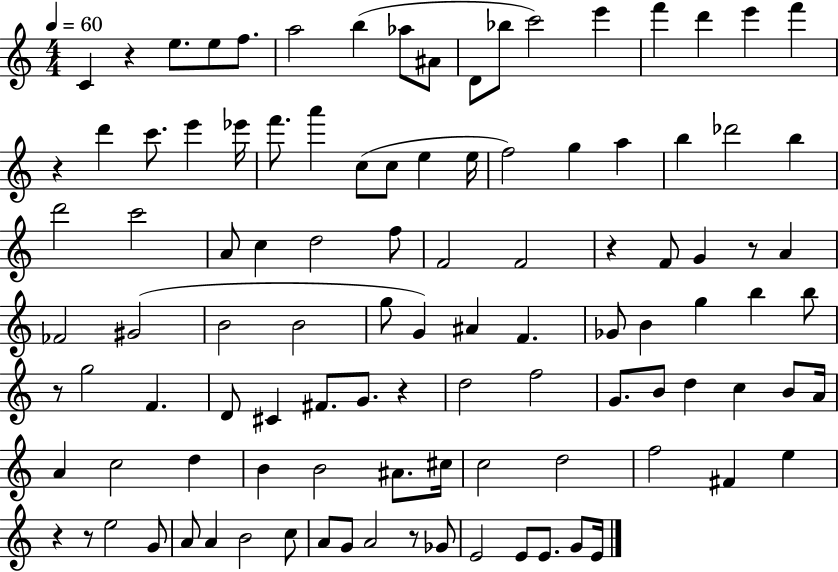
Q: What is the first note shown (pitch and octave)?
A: C4